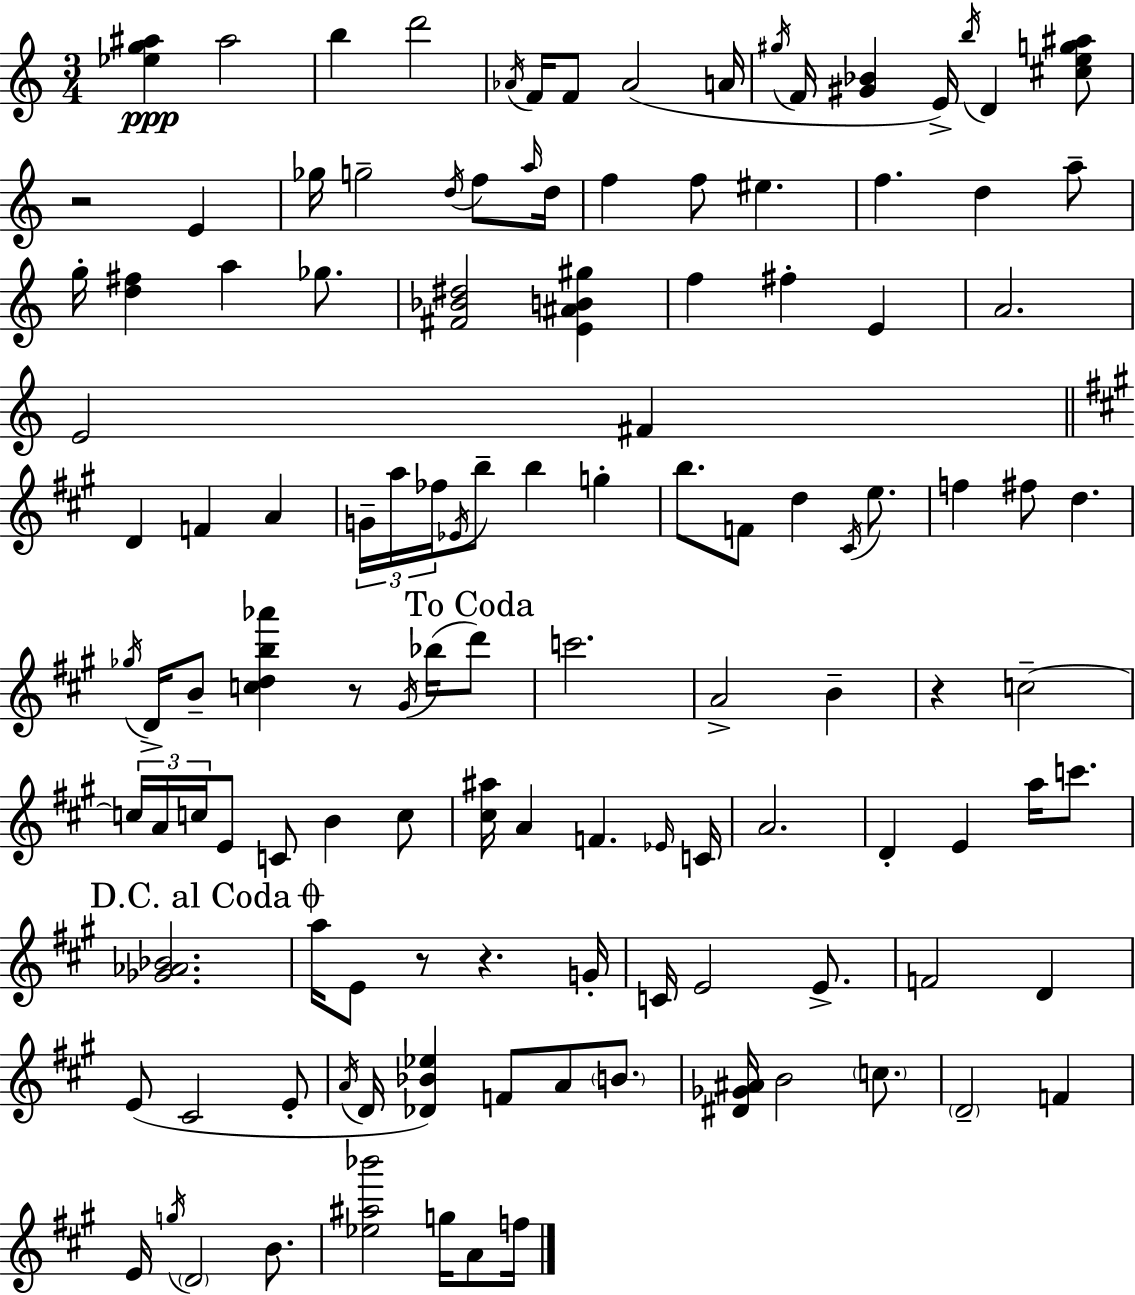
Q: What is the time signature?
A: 3/4